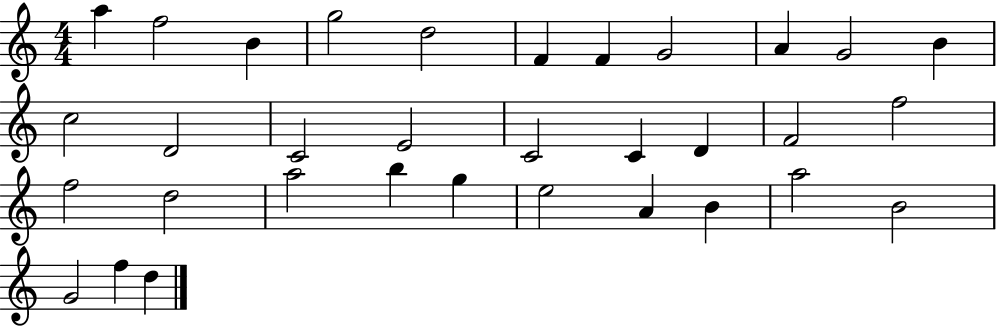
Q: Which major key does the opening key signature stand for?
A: C major